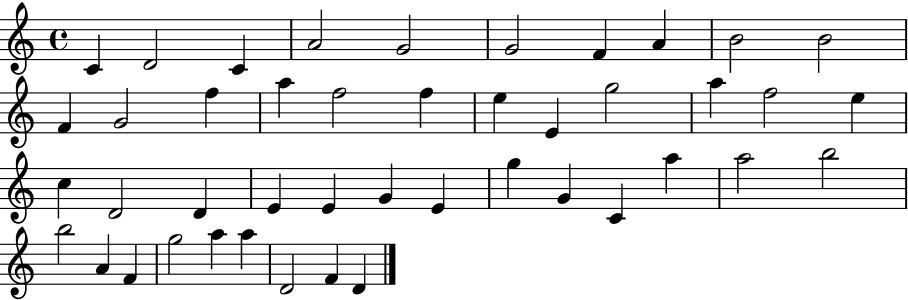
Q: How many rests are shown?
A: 0